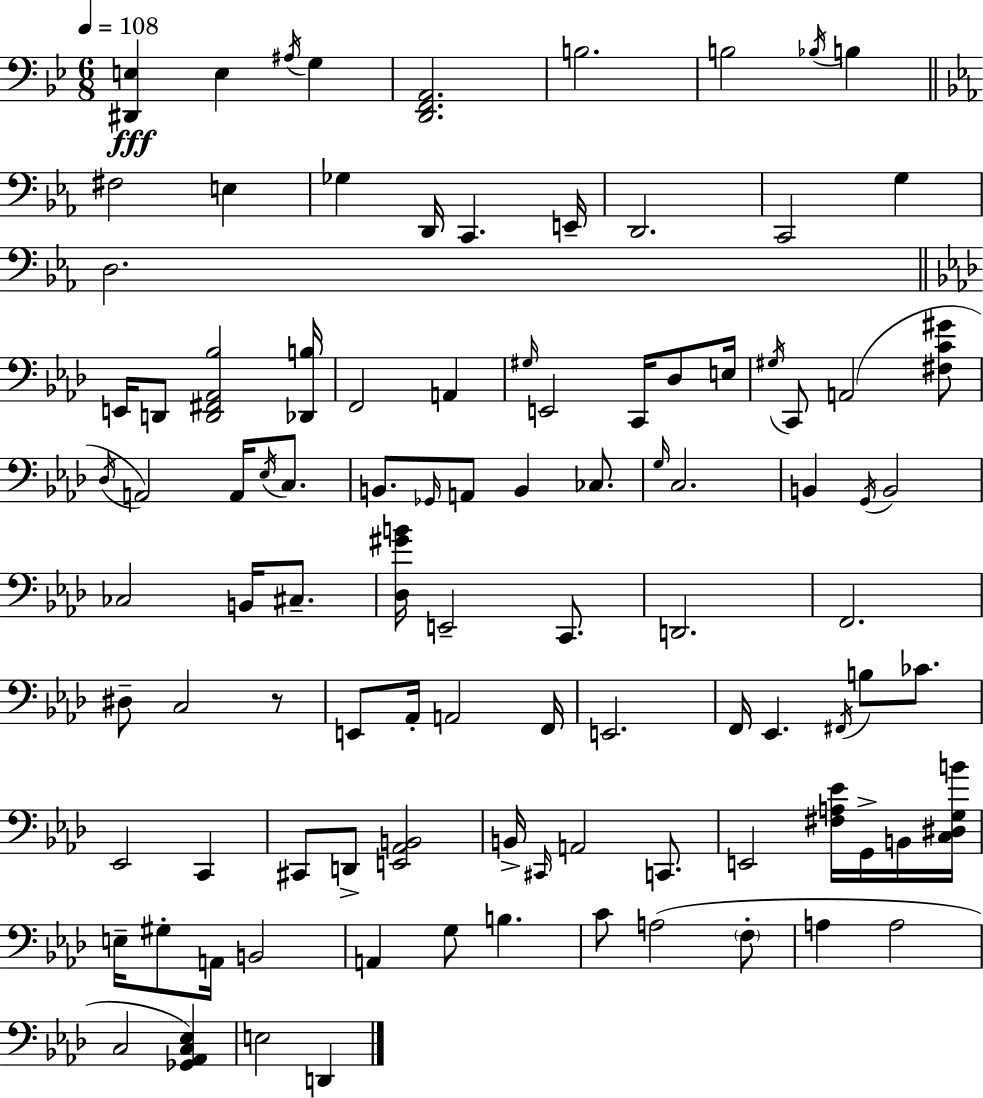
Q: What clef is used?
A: bass